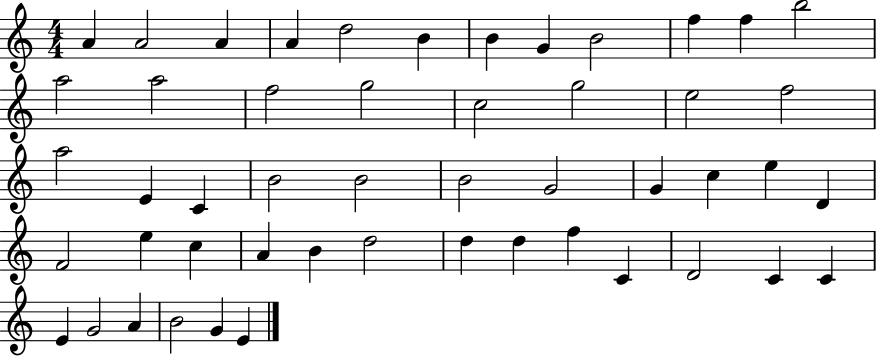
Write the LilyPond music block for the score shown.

{
  \clef treble
  \numericTimeSignature
  \time 4/4
  \key c \major
  a'4 a'2 a'4 | a'4 d''2 b'4 | b'4 g'4 b'2 | f''4 f''4 b''2 | \break a''2 a''2 | f''2 g''2 | c''2 g''2 | e''2 f''2 | \break a''2 e'4 c'4 | b'2 b'2 | b'2 g'2 | g'4 c''4 e''4 d'4 | \break f'2 e''4 c''4 | a'4 b'4 d''2 | d''4 d''4 f''4 c'4 | d'2 c'4 c'4 | \break e'4 g'2 a'4 | b'2 g'4 e'4 | \bar "|."
}